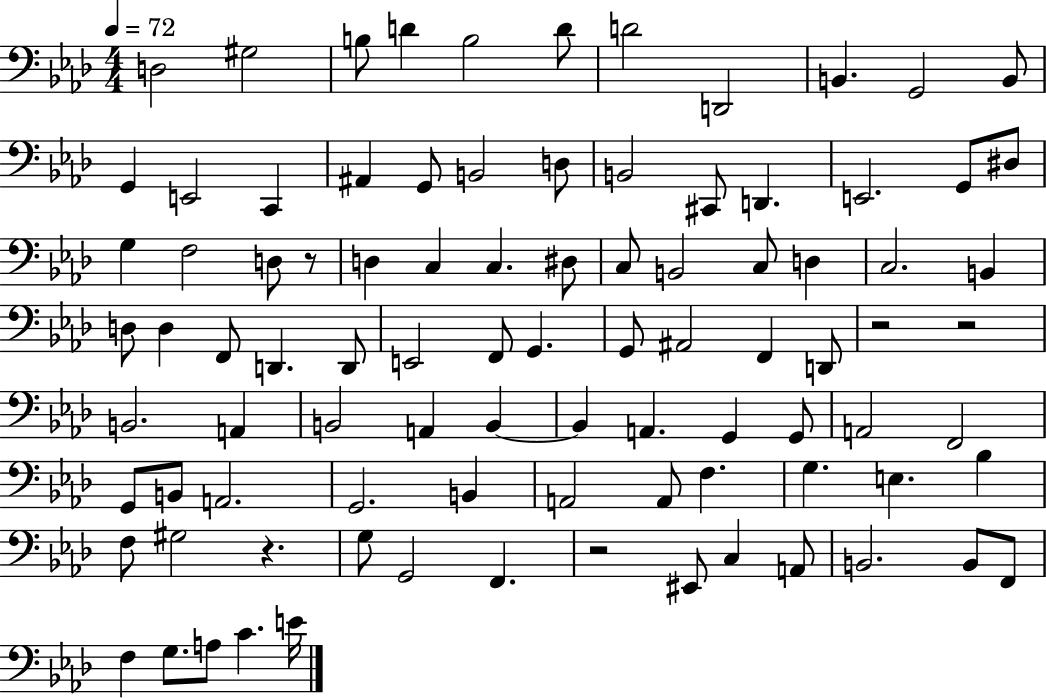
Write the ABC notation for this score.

X:1
T:
M:4/4
L:1/8
Q:1/4=72
K:Ab clef=bass
=D,4 ^G,4 | =B, =D2 =B,4 =D | =D4 =D,,4 | =B,,3 G,,4 =B,, |
G,,2 =E,,4 C,,2 | ^A,,2 G,, =B,,4 =D, | =B,,4 ^C,, =D,,3 | =E,,6 G,, ^D, |
G,2 F,4 =D, z | =D,2 C,2 C,3 ^D, | C, =B,,4 C, =D,2 | C,6 =B,,2 |
=D, =D,2 F,, =D,,3 =D,, | =E,,4 F,, G,,3 | G,, ^A,,4 F,,2 =D,, | z4 z4 |
=B,,6 =A,,2 | =B,,4 =A,,2 =B,,2- | =B,,2 =A,,3 G,,2 G,, | =A,,4 F,,4 |
G,, =B,, =A,,6 | G,,6 =B,,2 | =A,,4 =A,, F,3 | G,3 =E,3 B,2 |
F, ^G,4 z3 | G, G,,4 F,,3 | z4 ^E,, C,2 =A,, | =B,,6 =B,, F,, |
F,2 G,3/2 =A, C3 =E/2 |]